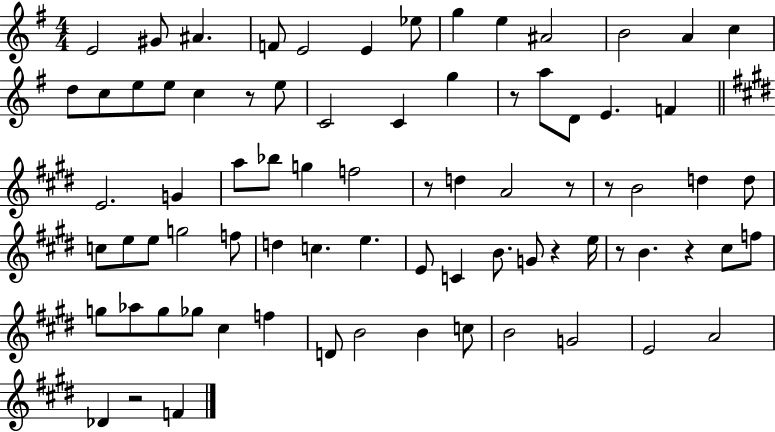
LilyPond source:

{
  \clef treble
  \numericTimeSignature
  \time 4/4
  \key g \major
  e'2 gis'8 ais'4. | f'8 e'2 e'4 ees''8 | g''4 e''4 ais'2 | b'2 a'4 c''4 | \break d''8 c''8 e''8 e''8 c''4 r8 e''8 | c'2 c'4 g''4 | r8 a''8 d'8 e'4. f'4 | \bar "||" \break \key e \major e'2. g'4 | a''8 bes''8 g''4 f''2 | r8 d''4 a'2 r8 | r8 b'2 d''4 d''8 | \break c''8 e''8 e''8 g''2 f''8 | d''4 c''4. e''4. | e'8 c'4 b'8. g'8 r4 e''16 | r8 b'4. r4 cis''8 f''8 | \break g''8 aes''8 g''8 ges''8 cis''4 f''4 | d'8 b'2 b'4 c''8 | b'2 g'2 | e'2 a'2 | \break des'4 r2 f'4 | \bar "|."
}